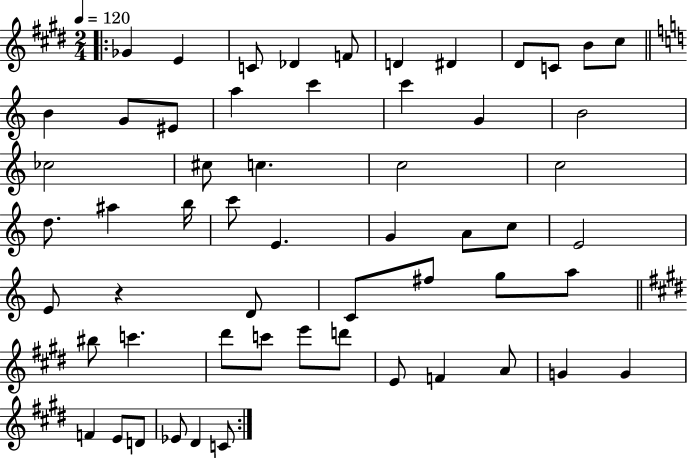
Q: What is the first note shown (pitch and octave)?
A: Gb4